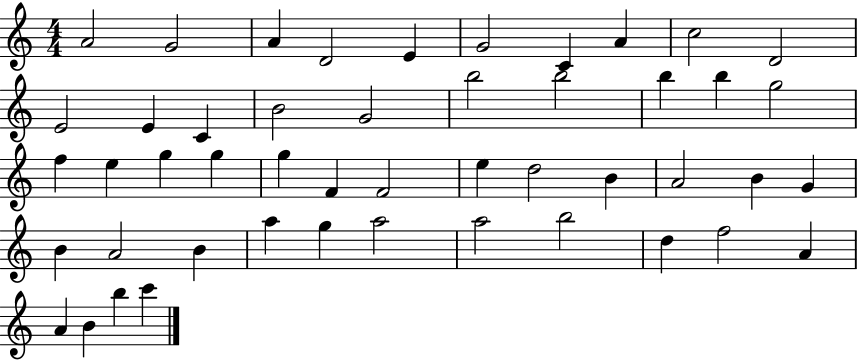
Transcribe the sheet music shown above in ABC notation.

X:1
T:
M:4/4
L:1/8
K:C
A4 G4 | A2 D4 E2 | G4 C2 A2 | c4 D4 |
E4 E2 C2 | B4 G4 | b4 b4 | b2 b2 g4 |
f2 e2 g2 g2 | g2 F2 F4 | e2 d4 B2 | A4 B2 G2 |
B2 A4 B2 | a2 g2 a4 | a4 b4 | d2 f4 A2 |
A2 B2 b2 c'2 |]